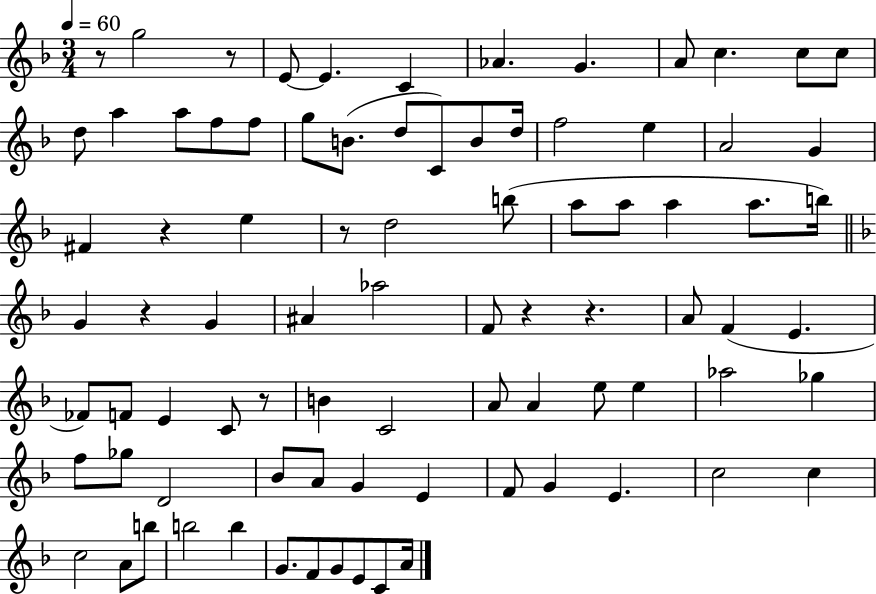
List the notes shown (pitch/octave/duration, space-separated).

R/e G5/h R/e E4/e E4/q. C4/q Ab4/q. G4/q. A4/e C5/q. C5/e C5/e D5/e A5/q A5/e F5/e F5/e G5/e B4/e. D5/e C4/e B4/e D5/s F5/h E5/q A4/h G4/q F#4/q R/q E5/q R/e D5/h B5/e A5/e A5/e A5/q A5/e. B5/s G4/q R/q G4/q A#4/q Ab5/h F4/e R/q R/q. A4/e F4/q E4/q. Fb4/e F4/e E4/q C4/e R/e B4/q C4/h A4/e A4/q E5/e E5/q Ab5/h Gb5/q F5/e Gb5/e D4/h Bb4/e A4/e G4/q E4/q F4/e G4/q E4/q. C5/h C5/q C5/h A4/e B5/e B5/h B5/q G4/e. F4/e G4/e E4/e C4/e A4/s